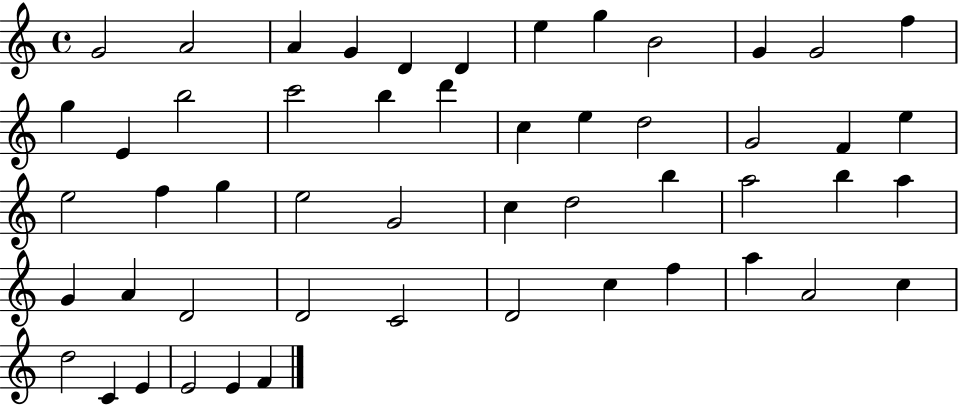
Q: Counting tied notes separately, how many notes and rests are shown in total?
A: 52